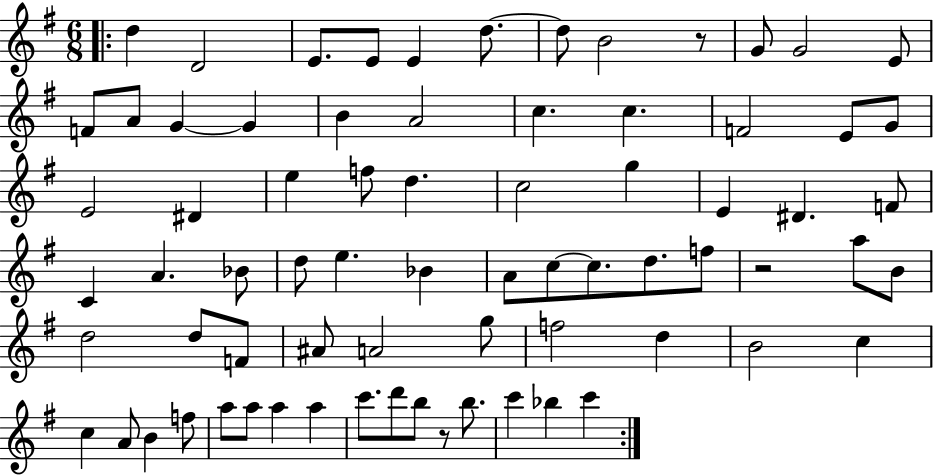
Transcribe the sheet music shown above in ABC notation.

X:1
T:
M:6/8
L:1/8
K:G
|: d2 D4 | E3/2 E E2 d3/2- | d B4 z | G G4 E |
=F A G2- G2 | B2 A4 | c3 c3 | =F4 E G |
E4 ^D2 | e2 =f d3 | c4 g2 | E2 ^D3 =F |
C2 A3 _B | d e3 _B2 | A c- c3/2 d3/2 =f | z4 a B |
d4 d =F | ^A =A4 g | =f4 d2 | B4 c2 |
c2 A B2 =f | a a a2 a2 | c'3/2 d' b z b3/2 | c'2 _b2 c'2 :|